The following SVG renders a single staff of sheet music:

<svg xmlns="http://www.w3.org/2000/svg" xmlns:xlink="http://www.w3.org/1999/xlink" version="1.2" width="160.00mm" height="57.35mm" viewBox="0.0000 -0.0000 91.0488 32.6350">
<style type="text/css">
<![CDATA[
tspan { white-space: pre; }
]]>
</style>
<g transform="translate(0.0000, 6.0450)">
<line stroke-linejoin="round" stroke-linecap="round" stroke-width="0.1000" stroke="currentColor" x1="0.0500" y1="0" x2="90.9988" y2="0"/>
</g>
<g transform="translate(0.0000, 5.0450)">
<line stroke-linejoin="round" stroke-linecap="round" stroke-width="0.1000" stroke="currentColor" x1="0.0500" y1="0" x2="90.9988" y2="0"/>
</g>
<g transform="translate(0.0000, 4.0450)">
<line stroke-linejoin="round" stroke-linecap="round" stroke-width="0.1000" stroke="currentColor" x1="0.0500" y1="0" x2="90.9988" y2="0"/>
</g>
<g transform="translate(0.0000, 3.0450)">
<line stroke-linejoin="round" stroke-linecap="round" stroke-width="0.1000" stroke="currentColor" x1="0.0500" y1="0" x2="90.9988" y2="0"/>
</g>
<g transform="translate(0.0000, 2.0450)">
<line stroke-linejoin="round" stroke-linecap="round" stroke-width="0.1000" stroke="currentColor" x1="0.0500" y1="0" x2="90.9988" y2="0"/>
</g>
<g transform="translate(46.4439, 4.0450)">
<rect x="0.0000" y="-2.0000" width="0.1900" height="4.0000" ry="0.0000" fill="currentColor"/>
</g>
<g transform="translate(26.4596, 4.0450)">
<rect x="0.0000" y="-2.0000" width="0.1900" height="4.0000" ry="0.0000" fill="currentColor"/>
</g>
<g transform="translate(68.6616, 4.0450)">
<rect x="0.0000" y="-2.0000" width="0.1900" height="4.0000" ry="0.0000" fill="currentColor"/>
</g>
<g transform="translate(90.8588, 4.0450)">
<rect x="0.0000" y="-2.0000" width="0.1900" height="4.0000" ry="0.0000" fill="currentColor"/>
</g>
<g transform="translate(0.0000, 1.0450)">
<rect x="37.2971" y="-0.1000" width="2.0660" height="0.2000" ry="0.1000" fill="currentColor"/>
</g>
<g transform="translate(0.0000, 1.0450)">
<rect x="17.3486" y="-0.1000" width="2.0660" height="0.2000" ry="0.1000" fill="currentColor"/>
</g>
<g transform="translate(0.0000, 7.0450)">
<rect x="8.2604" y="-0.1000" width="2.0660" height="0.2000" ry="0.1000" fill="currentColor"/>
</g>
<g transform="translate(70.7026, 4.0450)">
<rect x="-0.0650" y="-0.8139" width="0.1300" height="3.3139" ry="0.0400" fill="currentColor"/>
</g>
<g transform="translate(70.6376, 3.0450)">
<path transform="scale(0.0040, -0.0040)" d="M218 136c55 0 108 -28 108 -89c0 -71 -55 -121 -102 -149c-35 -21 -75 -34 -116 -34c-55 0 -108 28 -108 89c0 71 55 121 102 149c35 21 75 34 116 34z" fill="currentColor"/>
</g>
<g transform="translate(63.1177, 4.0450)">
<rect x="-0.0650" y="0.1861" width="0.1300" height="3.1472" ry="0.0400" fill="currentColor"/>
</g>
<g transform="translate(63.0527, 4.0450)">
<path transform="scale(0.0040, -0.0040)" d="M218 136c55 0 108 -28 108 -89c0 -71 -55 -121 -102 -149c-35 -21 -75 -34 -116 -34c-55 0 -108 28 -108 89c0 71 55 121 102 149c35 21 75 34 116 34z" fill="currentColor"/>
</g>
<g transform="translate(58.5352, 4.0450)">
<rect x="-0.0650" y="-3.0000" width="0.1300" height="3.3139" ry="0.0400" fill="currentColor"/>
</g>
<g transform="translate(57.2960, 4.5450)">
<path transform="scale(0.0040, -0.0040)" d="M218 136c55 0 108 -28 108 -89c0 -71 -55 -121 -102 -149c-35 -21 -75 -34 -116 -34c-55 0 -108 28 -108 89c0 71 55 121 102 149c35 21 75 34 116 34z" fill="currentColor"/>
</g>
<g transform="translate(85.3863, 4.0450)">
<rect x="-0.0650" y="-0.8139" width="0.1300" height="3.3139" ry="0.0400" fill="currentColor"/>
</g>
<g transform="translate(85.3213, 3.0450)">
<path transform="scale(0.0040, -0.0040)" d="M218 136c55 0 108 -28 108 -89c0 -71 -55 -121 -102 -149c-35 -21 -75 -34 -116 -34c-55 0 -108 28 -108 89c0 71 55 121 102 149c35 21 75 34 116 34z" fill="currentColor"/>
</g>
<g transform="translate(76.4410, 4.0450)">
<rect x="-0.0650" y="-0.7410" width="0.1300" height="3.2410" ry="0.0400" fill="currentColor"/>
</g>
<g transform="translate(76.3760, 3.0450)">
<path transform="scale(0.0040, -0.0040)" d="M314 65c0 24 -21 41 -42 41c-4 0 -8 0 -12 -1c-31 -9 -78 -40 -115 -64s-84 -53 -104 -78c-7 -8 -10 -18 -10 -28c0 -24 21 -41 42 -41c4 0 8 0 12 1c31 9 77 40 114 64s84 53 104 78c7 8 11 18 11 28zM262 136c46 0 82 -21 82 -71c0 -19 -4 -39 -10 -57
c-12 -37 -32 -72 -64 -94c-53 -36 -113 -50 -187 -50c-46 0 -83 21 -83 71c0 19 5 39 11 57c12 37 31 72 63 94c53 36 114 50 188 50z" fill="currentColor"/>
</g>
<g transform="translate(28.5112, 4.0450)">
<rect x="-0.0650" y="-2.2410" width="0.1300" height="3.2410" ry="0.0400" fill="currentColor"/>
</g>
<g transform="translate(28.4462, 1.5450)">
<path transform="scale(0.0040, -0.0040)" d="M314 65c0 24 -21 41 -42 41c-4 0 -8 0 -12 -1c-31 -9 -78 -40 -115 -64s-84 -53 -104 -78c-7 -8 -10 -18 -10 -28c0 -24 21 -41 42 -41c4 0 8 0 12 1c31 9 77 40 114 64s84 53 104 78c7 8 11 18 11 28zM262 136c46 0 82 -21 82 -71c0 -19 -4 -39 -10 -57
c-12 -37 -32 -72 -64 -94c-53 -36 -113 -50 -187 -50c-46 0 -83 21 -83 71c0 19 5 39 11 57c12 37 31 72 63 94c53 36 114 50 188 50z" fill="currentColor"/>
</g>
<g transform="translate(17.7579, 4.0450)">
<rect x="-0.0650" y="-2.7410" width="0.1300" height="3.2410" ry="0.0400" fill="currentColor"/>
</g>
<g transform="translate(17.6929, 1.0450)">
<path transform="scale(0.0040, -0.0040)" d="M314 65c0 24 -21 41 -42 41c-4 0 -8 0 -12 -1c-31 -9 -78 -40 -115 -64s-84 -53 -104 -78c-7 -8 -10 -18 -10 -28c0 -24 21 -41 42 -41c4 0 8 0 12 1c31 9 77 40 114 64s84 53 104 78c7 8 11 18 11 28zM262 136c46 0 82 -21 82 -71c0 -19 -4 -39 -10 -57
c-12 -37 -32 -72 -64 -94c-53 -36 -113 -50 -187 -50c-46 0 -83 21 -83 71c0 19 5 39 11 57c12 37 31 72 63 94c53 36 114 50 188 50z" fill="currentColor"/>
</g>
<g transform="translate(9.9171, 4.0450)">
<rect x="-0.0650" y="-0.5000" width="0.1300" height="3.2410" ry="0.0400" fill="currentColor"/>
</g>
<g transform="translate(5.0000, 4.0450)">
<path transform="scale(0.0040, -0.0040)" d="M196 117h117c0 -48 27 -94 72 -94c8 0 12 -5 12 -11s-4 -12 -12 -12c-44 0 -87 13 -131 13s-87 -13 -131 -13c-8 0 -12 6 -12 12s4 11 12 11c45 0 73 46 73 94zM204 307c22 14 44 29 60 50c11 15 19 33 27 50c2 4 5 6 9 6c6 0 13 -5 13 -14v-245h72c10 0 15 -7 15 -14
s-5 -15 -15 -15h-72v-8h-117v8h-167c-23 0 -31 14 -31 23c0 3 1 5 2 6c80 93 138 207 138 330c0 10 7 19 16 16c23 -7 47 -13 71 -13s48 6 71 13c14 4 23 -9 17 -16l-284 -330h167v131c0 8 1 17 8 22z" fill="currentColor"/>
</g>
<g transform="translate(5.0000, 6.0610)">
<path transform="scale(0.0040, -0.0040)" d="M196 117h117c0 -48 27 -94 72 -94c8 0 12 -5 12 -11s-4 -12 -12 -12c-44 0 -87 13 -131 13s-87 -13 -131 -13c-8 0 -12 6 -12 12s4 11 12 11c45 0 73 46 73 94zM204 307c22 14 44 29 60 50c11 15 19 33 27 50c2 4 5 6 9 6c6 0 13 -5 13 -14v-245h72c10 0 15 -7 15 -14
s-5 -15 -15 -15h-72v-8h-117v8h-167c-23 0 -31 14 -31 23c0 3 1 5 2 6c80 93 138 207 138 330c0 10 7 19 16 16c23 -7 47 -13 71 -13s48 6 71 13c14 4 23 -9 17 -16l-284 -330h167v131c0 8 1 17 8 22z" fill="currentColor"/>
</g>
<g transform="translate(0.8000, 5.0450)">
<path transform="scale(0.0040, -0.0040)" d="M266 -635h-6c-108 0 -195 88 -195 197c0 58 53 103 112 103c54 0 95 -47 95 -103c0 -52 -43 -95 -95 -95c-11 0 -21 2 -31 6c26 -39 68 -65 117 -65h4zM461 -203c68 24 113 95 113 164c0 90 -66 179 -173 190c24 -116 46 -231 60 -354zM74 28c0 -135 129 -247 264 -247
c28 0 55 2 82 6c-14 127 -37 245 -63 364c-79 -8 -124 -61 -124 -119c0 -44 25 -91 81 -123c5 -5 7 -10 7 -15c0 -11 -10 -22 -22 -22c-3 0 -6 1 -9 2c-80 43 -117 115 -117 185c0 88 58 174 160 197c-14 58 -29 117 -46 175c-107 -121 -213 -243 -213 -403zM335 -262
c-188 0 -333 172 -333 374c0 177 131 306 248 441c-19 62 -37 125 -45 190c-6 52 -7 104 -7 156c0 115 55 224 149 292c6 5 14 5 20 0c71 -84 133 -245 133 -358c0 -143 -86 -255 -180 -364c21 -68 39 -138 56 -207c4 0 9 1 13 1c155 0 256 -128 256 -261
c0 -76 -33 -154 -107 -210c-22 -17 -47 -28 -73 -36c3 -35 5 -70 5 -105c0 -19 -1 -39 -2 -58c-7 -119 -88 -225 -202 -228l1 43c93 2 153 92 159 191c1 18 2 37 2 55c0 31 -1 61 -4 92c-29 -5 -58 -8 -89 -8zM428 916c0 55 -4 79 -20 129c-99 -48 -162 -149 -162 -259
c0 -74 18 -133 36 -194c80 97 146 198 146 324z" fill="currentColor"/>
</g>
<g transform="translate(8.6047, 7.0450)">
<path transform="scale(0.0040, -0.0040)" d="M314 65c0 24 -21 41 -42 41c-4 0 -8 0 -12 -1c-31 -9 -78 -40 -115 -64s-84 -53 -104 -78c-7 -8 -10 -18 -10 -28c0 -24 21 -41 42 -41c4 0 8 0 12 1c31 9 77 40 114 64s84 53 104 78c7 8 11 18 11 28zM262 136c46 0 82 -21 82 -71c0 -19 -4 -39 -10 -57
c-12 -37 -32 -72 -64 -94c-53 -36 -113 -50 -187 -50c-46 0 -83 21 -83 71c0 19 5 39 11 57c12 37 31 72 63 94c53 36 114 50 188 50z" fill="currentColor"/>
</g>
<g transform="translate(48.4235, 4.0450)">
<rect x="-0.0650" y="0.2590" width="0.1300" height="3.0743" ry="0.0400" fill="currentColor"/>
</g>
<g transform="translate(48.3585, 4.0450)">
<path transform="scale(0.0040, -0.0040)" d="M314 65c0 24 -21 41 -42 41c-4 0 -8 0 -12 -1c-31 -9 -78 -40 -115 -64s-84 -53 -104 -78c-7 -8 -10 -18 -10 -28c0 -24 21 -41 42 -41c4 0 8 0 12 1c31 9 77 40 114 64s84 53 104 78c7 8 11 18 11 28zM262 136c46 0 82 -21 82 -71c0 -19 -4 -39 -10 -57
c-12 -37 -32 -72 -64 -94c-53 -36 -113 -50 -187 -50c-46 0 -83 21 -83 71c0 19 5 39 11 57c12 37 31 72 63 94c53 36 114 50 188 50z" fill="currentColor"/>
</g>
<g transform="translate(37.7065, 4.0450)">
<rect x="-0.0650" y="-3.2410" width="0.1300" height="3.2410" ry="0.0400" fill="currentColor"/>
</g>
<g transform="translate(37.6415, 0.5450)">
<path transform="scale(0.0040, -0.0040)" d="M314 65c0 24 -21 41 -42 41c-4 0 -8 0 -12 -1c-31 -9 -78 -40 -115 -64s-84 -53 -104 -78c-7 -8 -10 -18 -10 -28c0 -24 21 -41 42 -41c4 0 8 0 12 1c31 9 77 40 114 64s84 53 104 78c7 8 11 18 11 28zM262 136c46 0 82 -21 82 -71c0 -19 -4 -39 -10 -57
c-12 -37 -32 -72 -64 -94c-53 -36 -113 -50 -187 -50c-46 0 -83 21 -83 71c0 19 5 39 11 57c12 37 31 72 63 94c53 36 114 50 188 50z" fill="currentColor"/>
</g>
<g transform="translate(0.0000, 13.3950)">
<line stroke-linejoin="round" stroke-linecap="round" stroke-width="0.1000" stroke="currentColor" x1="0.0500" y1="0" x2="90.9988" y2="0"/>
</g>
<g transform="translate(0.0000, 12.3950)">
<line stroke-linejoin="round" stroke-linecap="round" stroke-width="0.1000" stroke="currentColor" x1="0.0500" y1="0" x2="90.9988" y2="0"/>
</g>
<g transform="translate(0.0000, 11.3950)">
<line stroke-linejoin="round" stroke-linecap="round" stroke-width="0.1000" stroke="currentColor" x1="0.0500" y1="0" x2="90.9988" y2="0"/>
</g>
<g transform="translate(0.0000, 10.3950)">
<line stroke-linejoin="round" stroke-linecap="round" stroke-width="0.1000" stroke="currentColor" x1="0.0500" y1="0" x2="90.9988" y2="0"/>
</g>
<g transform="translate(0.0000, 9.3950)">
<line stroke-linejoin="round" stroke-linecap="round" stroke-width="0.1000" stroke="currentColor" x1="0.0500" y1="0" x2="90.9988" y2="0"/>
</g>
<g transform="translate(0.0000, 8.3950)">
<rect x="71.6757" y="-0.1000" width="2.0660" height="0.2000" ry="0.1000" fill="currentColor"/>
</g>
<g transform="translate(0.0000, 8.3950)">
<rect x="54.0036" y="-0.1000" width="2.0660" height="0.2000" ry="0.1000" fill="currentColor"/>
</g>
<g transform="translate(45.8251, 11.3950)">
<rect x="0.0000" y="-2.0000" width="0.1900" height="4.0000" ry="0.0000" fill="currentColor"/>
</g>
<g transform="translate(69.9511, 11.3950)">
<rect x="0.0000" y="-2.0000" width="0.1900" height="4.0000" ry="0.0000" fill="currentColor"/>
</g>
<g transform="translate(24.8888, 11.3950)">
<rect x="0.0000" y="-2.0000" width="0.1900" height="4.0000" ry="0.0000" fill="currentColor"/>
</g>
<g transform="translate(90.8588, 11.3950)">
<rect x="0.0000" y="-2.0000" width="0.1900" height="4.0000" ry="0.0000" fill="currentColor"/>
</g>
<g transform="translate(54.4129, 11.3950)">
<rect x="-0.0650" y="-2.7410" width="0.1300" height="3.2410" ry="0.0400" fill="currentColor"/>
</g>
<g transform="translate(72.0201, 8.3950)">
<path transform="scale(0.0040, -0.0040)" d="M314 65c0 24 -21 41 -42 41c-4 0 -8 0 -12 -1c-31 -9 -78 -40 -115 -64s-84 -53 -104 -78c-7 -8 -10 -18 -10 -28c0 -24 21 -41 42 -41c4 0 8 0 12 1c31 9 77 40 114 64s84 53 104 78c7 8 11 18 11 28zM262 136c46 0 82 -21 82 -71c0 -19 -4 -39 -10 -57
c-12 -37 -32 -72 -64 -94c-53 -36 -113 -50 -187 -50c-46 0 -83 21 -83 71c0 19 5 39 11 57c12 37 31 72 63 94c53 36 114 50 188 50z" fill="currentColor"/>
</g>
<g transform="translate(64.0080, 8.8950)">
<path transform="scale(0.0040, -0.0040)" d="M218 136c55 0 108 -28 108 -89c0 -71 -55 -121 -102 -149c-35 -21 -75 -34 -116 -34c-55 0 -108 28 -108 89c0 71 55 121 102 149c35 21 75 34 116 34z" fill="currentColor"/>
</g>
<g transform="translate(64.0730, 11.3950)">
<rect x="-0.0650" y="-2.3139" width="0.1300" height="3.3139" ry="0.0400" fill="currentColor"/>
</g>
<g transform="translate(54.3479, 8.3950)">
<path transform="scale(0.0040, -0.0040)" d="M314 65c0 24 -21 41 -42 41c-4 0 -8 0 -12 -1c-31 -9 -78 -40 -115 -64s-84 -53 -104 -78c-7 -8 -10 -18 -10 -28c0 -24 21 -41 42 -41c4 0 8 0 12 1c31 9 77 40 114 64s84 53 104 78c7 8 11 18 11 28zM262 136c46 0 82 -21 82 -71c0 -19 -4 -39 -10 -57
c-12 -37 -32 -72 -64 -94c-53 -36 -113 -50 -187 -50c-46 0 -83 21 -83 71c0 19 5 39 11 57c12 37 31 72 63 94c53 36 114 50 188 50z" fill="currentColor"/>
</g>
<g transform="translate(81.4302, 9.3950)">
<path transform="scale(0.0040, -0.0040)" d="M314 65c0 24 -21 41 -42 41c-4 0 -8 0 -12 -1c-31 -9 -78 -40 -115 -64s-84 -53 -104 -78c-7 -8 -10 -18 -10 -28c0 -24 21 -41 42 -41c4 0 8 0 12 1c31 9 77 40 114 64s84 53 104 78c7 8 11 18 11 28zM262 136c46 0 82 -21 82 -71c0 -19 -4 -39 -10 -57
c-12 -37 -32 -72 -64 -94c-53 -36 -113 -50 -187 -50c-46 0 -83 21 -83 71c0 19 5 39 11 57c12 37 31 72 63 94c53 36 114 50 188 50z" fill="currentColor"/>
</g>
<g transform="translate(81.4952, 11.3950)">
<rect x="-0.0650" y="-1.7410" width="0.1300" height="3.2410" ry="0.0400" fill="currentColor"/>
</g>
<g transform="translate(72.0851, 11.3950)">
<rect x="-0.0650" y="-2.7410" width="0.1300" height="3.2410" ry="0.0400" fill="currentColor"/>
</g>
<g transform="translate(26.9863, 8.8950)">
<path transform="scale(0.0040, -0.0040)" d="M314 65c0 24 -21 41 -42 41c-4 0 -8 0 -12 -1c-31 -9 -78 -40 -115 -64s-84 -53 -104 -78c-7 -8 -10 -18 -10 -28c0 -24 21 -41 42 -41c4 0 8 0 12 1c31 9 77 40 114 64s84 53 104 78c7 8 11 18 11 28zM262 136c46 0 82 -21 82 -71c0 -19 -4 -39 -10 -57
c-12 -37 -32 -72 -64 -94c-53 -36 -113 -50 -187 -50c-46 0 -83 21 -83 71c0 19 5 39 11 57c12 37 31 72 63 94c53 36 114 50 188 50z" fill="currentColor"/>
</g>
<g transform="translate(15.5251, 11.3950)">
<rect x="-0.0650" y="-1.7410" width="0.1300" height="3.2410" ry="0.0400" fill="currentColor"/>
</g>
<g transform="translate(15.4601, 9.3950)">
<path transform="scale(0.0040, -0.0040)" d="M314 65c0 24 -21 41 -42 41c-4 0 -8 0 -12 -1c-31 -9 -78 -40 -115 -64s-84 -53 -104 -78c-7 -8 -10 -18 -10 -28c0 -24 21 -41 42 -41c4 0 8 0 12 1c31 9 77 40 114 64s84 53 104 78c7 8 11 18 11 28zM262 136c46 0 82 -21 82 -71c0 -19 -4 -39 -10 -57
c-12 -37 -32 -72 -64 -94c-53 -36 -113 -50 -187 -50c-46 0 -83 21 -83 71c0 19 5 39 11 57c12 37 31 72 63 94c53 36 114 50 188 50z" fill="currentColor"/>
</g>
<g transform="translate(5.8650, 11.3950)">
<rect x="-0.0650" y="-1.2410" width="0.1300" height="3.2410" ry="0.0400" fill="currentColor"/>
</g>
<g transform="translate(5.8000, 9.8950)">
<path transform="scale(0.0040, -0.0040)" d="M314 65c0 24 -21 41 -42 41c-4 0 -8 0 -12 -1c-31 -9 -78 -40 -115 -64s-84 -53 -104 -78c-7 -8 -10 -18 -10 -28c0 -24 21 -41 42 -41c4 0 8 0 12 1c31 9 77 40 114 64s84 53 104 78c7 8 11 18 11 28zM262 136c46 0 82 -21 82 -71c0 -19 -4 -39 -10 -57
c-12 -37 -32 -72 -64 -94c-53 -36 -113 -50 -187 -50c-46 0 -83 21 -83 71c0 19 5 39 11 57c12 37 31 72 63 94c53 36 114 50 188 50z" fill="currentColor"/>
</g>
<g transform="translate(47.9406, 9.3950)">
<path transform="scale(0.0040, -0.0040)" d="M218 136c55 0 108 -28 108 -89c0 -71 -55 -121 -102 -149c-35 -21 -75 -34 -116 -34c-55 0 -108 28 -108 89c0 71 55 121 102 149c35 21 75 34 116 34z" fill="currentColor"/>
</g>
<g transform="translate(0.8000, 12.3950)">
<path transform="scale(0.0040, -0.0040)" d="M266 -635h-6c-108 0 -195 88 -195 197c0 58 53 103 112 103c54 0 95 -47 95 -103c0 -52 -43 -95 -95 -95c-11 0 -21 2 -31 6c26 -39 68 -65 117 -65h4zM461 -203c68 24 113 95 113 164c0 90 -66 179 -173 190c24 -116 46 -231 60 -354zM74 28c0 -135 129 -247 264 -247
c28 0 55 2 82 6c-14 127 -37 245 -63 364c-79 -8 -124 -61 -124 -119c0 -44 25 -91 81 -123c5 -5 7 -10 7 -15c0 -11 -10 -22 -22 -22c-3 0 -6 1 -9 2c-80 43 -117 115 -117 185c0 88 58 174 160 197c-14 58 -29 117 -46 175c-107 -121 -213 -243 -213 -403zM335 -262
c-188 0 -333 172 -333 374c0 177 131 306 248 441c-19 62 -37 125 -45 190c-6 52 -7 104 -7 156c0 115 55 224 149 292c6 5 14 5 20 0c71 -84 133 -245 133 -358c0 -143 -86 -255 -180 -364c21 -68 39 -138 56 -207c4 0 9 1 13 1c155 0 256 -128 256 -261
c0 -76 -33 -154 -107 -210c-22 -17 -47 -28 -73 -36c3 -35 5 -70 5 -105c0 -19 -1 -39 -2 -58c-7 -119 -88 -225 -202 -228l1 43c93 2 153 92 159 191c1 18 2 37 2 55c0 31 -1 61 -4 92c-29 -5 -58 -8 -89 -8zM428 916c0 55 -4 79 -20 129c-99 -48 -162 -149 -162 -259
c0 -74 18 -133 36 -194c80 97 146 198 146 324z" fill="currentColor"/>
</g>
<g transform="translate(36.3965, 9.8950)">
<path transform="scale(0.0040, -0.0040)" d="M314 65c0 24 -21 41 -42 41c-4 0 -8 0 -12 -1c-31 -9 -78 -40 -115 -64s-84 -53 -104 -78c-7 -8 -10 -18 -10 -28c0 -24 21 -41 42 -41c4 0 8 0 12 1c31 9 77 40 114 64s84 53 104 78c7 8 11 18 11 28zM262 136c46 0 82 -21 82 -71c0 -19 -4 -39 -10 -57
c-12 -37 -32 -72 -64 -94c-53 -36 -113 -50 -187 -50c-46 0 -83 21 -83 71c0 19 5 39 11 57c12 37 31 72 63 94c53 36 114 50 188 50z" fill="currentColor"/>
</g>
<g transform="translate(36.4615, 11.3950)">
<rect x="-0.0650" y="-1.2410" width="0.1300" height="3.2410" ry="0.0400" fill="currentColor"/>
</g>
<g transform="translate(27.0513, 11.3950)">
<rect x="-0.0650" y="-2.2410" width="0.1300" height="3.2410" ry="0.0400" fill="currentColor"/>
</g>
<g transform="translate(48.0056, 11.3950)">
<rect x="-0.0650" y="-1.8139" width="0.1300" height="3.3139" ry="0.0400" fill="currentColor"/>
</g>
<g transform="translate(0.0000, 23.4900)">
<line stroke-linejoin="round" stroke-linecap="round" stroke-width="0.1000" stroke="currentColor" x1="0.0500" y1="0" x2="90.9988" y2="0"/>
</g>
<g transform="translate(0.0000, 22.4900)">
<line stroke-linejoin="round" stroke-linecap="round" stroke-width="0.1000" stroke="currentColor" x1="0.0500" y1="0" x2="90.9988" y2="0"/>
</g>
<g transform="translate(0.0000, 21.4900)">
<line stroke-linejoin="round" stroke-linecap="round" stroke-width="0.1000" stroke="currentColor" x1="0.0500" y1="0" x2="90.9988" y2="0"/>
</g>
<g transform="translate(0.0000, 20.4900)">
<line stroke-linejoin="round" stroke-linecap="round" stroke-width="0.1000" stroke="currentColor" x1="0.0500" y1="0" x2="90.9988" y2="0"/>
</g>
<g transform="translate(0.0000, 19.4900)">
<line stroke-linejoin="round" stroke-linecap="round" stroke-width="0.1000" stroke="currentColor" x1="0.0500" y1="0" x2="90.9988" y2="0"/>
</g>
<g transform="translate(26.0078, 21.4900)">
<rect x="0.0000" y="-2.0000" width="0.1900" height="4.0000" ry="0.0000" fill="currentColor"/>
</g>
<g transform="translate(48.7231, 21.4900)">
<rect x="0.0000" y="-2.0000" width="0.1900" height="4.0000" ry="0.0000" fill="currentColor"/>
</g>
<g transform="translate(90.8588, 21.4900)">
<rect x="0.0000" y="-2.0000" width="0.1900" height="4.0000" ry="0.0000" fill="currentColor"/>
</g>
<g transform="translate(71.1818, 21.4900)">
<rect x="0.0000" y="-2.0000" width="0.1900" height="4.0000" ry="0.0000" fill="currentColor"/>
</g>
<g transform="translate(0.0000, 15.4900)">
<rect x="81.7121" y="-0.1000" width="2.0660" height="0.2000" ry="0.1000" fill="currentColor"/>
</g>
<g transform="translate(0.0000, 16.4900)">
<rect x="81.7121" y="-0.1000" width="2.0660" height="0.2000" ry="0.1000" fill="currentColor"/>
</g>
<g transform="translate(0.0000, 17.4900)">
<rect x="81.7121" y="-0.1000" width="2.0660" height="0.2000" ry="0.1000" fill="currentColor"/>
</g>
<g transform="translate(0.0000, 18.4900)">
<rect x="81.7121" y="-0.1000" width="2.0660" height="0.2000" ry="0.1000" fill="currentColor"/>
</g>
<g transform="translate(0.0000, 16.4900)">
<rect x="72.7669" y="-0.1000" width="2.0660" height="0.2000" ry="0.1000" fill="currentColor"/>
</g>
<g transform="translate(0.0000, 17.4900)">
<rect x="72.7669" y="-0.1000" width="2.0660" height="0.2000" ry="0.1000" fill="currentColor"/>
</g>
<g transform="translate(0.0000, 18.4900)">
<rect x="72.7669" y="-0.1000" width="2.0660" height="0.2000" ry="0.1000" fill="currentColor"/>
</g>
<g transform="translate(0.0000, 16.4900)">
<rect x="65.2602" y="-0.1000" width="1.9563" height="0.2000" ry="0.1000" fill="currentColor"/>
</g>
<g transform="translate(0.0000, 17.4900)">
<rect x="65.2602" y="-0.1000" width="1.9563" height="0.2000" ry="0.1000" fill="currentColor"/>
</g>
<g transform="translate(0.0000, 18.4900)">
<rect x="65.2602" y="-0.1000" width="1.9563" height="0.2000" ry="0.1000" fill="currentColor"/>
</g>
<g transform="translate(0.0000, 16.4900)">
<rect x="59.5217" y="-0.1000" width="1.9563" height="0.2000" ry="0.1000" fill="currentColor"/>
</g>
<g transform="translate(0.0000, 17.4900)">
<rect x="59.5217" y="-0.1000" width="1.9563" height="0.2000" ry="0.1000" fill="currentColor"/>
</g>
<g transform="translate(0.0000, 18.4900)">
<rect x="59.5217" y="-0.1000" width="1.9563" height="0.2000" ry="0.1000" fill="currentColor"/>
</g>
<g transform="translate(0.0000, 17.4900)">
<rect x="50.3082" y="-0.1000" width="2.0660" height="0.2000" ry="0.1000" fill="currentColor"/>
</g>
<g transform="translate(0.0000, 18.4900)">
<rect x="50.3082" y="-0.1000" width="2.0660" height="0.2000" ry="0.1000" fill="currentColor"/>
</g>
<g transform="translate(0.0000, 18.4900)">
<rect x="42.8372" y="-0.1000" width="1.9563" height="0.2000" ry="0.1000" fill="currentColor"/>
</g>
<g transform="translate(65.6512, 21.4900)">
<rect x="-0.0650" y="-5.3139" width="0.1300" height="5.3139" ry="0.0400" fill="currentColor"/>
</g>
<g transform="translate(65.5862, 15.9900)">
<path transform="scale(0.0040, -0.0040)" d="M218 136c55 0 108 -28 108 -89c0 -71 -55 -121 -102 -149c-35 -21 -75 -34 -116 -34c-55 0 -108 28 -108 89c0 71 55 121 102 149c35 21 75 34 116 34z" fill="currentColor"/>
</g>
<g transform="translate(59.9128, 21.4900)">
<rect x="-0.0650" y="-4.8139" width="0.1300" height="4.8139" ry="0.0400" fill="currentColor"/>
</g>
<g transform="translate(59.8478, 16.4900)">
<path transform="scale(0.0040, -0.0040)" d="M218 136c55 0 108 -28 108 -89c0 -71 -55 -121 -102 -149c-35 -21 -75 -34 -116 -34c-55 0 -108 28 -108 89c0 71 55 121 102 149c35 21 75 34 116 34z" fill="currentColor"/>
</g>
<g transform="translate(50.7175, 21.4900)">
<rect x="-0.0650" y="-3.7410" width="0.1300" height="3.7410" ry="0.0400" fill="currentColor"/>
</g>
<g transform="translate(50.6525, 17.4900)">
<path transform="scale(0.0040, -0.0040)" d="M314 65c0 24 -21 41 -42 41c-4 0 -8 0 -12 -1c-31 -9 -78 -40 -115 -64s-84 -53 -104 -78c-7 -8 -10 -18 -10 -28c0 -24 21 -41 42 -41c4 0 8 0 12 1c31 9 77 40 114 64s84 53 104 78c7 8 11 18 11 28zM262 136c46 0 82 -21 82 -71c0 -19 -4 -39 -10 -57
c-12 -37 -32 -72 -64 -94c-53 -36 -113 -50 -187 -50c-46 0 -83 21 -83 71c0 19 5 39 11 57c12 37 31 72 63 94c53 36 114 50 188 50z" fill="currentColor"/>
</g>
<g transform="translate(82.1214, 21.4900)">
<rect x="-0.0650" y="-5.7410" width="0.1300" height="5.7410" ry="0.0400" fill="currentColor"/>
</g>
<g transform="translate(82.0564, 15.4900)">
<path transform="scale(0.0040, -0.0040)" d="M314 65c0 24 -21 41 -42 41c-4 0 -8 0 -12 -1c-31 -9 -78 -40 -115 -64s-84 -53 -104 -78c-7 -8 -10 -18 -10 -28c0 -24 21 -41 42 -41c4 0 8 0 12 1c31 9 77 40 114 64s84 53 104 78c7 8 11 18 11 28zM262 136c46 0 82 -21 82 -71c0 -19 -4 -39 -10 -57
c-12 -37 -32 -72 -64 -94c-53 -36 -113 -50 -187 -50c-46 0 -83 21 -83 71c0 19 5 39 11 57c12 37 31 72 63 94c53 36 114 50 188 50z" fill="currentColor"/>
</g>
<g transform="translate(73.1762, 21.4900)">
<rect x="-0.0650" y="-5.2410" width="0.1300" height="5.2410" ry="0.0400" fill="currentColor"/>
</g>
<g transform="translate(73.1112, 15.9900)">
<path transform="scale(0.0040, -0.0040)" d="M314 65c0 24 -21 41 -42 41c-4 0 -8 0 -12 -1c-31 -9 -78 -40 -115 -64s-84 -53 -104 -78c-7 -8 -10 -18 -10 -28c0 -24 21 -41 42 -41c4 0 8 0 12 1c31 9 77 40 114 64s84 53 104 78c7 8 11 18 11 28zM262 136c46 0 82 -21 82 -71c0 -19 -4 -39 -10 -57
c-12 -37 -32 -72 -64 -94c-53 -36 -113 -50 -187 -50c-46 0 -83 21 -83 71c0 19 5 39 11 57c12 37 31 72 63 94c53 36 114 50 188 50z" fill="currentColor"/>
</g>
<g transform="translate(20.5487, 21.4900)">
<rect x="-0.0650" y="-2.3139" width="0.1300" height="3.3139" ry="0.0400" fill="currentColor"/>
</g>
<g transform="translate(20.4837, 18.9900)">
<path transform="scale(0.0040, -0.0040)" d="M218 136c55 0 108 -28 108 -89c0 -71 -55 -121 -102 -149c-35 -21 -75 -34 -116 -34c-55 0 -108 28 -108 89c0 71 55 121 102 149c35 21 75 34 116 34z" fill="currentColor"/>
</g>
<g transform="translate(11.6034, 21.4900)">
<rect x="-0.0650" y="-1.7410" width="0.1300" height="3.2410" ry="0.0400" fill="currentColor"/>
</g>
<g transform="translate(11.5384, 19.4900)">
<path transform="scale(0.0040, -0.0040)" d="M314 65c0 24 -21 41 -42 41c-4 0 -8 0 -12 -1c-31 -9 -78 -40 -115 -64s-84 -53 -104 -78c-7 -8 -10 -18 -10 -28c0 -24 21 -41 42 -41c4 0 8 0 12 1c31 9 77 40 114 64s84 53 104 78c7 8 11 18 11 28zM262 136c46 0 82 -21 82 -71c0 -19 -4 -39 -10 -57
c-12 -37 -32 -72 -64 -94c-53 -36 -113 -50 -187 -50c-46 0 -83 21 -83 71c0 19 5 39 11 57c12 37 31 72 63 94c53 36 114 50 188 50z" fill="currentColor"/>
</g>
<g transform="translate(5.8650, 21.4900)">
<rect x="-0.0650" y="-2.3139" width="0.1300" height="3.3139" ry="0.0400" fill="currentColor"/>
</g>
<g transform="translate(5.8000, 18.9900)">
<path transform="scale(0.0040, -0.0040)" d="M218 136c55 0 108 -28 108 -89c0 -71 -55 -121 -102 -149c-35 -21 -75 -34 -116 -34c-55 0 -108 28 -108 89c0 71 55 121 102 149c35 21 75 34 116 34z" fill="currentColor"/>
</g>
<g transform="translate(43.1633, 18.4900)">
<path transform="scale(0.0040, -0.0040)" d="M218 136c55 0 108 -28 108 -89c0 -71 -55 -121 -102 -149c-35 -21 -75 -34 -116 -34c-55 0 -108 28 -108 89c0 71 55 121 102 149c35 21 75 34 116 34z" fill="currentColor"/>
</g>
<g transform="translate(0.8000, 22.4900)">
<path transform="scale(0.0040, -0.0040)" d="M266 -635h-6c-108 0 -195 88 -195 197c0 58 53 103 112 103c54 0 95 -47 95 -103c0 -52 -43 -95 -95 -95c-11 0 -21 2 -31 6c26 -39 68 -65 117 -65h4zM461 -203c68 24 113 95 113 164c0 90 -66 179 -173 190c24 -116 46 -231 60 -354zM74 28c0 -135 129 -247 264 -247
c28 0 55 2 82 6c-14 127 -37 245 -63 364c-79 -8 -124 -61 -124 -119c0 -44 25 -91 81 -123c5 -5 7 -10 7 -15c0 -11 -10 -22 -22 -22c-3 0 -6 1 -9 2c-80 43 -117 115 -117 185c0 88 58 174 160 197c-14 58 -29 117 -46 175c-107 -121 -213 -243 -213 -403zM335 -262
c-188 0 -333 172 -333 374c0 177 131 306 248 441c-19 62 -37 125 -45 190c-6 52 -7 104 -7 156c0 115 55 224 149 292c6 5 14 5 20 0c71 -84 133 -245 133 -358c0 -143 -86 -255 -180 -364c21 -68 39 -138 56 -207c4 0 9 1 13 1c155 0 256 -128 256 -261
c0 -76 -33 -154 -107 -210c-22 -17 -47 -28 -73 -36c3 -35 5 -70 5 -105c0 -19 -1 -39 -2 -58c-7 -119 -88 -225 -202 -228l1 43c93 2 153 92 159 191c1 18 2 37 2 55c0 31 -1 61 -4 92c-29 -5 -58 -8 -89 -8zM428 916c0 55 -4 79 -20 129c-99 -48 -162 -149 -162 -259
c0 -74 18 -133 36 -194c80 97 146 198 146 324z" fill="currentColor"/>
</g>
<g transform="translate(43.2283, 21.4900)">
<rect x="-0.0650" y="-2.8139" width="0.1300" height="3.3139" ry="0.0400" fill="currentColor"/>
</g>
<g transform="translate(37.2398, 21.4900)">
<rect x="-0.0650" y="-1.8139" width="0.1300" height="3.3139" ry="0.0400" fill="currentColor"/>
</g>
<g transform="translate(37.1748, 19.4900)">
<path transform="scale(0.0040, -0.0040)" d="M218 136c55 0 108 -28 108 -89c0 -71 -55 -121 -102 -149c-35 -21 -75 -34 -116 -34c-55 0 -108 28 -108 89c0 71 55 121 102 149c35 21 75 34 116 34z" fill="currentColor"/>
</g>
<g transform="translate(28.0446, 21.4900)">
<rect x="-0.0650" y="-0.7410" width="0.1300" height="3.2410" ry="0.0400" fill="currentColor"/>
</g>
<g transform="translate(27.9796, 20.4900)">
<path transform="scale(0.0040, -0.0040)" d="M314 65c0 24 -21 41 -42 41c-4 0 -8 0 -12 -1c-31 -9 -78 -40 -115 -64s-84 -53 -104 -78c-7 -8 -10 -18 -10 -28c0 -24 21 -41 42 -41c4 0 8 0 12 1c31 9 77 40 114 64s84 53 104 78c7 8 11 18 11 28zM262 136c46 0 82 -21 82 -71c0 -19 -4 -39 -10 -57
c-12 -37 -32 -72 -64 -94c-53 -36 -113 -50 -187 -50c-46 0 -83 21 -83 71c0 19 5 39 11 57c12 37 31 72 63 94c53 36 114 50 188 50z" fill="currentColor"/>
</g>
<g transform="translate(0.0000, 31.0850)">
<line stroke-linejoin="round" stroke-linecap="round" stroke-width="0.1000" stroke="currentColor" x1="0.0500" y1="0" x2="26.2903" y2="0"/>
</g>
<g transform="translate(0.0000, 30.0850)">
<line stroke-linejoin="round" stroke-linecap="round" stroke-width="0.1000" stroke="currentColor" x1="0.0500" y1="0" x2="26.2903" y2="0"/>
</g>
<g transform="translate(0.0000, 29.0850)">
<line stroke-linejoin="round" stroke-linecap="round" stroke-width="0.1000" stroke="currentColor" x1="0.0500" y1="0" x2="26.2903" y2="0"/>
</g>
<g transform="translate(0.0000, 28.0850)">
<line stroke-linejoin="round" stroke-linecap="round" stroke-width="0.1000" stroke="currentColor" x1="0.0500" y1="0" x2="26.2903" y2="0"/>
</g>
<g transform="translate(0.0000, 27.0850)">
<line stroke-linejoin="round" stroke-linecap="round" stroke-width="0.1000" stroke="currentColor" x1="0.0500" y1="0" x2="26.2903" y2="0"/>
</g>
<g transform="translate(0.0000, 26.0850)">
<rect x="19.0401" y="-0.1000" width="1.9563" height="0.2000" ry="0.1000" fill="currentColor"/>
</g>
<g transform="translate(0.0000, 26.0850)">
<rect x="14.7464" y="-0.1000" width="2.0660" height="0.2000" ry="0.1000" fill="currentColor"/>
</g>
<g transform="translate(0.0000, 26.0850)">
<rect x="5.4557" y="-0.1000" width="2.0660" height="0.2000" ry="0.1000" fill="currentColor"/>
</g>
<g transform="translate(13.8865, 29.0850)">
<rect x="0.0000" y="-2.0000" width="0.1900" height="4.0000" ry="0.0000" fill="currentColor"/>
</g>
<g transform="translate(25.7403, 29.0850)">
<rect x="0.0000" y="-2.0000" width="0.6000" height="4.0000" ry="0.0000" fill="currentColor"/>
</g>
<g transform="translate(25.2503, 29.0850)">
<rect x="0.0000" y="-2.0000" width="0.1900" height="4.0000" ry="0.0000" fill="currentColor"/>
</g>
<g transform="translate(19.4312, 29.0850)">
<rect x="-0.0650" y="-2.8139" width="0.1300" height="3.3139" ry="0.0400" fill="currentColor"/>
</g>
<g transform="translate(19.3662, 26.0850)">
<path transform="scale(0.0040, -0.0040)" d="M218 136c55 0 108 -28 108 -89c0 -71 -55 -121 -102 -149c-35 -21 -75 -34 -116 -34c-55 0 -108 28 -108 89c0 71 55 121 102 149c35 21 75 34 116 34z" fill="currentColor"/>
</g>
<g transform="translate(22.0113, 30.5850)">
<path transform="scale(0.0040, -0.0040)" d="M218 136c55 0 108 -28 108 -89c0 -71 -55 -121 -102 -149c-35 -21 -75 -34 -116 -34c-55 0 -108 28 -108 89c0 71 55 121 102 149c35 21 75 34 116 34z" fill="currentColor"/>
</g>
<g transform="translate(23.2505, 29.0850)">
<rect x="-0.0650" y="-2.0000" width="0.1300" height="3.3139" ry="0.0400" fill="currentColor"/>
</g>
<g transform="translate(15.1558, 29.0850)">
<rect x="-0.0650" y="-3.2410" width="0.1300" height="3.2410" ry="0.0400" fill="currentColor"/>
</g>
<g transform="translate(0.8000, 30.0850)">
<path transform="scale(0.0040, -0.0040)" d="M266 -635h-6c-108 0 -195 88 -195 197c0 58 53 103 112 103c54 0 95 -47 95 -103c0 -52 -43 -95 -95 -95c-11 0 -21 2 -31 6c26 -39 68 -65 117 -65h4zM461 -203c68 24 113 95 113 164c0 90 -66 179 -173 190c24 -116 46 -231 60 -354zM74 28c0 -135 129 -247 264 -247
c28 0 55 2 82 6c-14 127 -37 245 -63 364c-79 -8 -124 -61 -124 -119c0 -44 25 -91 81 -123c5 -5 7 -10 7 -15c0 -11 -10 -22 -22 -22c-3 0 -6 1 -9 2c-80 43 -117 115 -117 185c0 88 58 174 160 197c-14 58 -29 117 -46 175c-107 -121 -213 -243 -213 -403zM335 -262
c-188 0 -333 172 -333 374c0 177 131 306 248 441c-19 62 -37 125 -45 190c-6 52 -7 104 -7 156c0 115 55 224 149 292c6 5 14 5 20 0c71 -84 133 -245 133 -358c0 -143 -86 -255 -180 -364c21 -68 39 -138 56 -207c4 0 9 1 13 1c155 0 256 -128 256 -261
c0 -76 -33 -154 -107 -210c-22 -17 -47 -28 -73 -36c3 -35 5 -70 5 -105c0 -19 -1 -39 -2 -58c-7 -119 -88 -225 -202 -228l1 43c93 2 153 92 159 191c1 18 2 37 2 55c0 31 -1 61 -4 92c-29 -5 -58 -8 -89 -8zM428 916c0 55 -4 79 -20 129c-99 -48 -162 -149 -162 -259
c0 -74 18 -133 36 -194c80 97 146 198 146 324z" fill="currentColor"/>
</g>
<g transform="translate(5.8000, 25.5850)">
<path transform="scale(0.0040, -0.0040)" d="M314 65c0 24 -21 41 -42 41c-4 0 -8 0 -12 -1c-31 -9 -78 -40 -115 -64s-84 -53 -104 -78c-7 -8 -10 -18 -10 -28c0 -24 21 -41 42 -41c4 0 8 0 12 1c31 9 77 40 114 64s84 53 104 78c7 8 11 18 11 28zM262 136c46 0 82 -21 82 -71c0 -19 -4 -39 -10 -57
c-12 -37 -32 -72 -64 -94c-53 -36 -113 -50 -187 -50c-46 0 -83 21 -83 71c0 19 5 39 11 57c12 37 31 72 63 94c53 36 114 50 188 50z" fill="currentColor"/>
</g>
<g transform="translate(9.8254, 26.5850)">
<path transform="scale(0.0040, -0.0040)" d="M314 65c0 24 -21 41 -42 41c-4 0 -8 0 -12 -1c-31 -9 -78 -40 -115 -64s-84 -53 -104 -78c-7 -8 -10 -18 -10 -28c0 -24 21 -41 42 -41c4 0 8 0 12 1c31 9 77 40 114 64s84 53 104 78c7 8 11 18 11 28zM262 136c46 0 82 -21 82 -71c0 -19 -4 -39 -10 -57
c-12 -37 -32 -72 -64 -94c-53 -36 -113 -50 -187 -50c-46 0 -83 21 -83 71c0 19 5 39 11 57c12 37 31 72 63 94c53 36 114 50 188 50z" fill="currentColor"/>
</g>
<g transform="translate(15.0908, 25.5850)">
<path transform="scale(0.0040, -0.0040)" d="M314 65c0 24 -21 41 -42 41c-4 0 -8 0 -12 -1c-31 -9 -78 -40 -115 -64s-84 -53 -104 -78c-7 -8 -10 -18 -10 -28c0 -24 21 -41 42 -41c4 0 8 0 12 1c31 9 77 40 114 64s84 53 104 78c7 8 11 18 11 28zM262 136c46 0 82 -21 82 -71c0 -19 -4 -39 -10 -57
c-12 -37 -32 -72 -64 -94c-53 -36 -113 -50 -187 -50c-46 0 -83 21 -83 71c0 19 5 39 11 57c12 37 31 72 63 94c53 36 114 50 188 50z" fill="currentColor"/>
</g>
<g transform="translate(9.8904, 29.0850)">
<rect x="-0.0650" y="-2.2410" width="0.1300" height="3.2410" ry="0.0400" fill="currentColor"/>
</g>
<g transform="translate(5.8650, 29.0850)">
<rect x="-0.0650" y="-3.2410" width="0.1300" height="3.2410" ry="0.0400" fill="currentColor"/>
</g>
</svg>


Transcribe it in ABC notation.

X:1
T:
M:4/4
L:1/8
K:C
C4 a4 | g4 b4 | B4 A2 B2 | d2 d4 d2 |
e4 f4 | g4 e4 | f2 a4 g2 | a4 f4 |
g2 f4 g2 | d4 f2 a2 | c'4 e'2 f'2 | f'4 g'4 |
b4 g4 | b4 a2 F2 |]